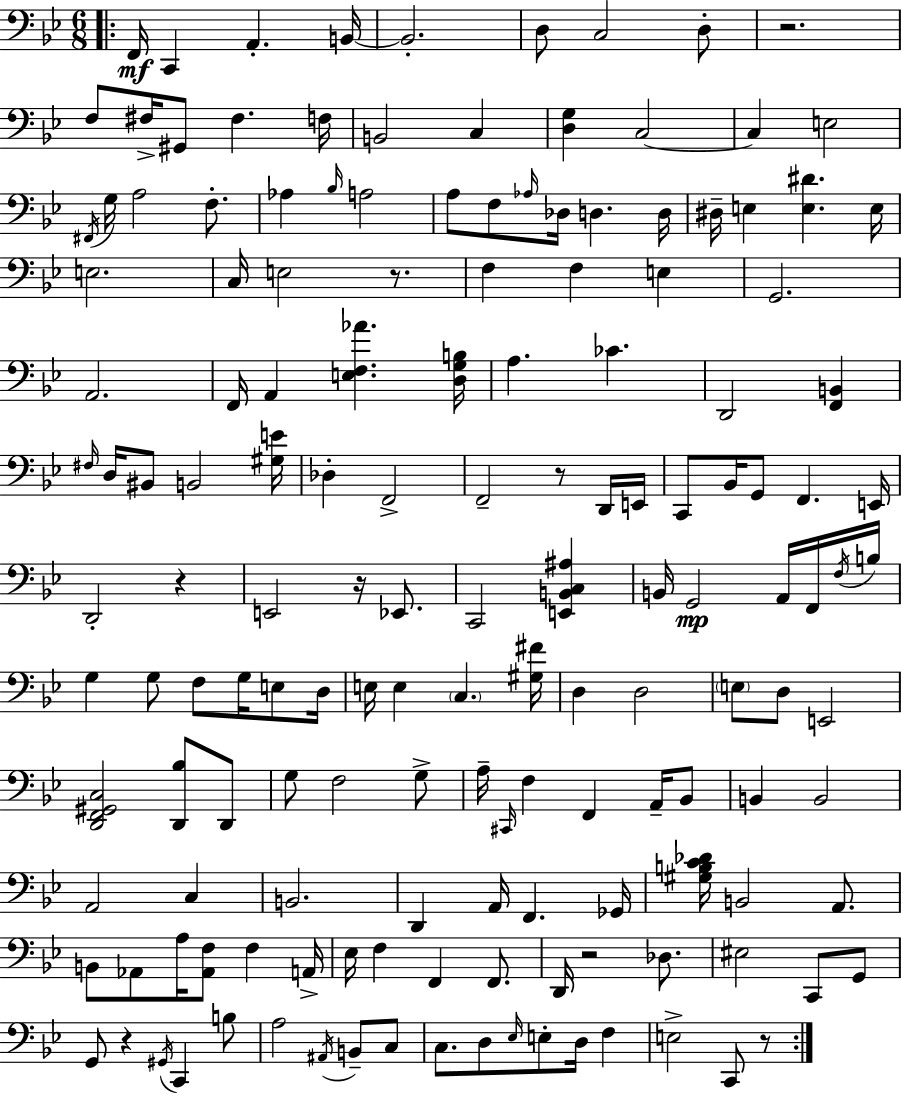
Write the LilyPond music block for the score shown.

{
  \clef bass
  \numericTimeSignature
  \time 6/8
  \key g \minor
  \repeat volta 2 { \bar ".|:" f,16\mf c,4 a,4.-. b,16~ | b,2.-. | d8 c2 d8-. | r2. | \break f8 fis16-> gis,8 fis4. f16 | b,2 c4 | <d g>4 c2~ | c4 e2 | \break \acciaccatura { fis,16 } g16 a2 f8.-. | aes4 \grace { bes16 } a2 | a8 f8 \grace { aes16 } des16 d4. d16 | dis16-- e4 <e dis'>4. e16 | \break e2. | c16 e2 r8. | f4 f4 e4 | g,2. | \break a,2. | f,16 a,4 <e f aes'>4. <d g b>16 | a4. ces'4. | d,2 <f, b,>4 | \break \grace { fis16 } d16 bis,8 b,2 <gis e'>16 | des4-. f,2-> | f,2-- r8 d,16 e,16 | c,8 bes,16 g,8 f,4. e,16 | \break d,2-. r4 | e,2 r16 ees,8. | c,2 <e, b, c ais>4 | b,16 g,2\mp a,16 f,16 \acciaccatura { f16 } b16 | \break g4 g8 f8 g16 e8 d16 | e16 e4 \parenthesize c4. <gis fis'>16 | d4 d2 | \parenthesize e8 d8 e,2 | \break <d, f, gis, c>2 <d, bes>8 d,8 | g8 f2 g8-> | a16-- \grace { cis,16 } f4 f,4 a,16-- bes,8 | b,4 b,2 | \break a,2 c4 | b,2. | d,4 a,16 f,4. ges,16 | <gis b c' des'>16 b,2 a,8. | \break b,8 aes,8 a16 <aes, f>8 f4 a,16-> | ees16 f4 f,4 f,8. | d,16 r2 des8. | eis2 c,8 g,8 | \break g,8 r4 \acciaccatura { gis,16 } c,4 b8 | a2 \acciaccatura { ais,16 } b,8-- c8 | c8. d8 \grace { ees16 } e8-. d16 f4 | e2-> c,8 r8 | \break }
}